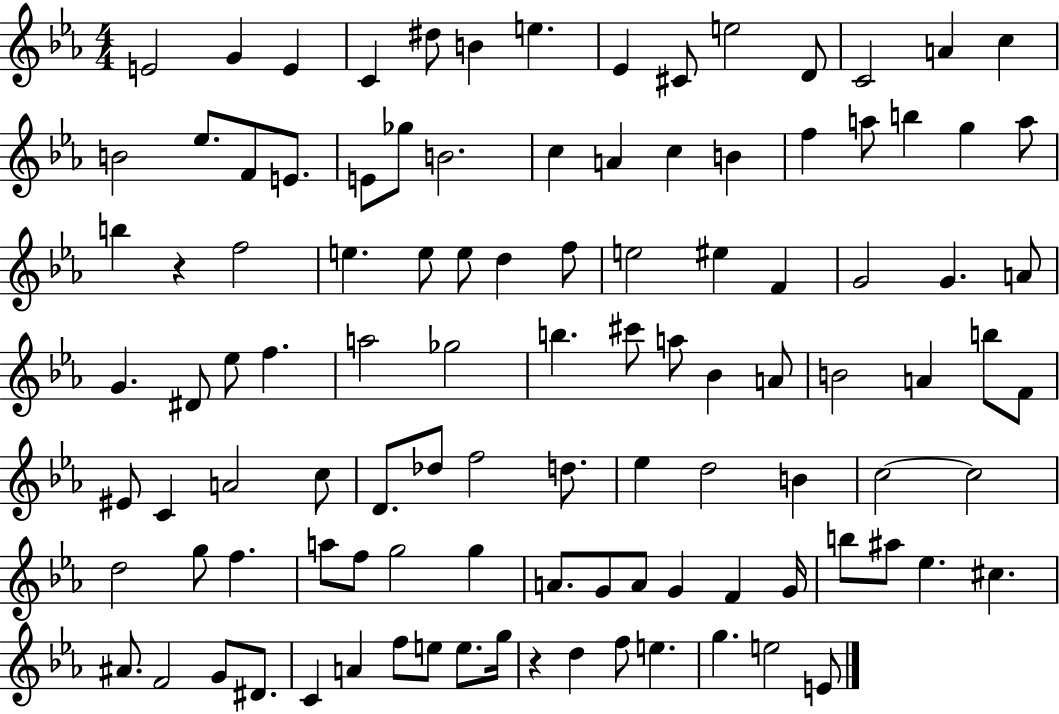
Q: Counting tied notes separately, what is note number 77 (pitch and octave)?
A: G5